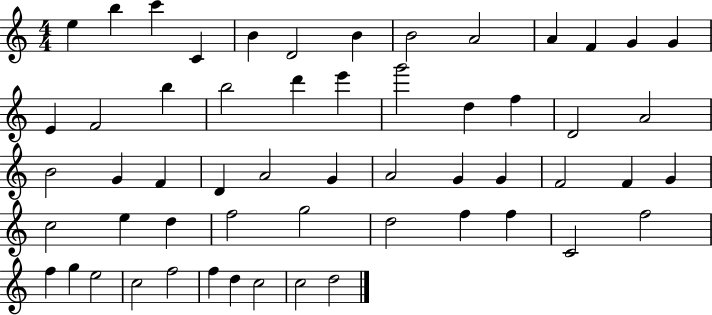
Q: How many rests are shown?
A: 0